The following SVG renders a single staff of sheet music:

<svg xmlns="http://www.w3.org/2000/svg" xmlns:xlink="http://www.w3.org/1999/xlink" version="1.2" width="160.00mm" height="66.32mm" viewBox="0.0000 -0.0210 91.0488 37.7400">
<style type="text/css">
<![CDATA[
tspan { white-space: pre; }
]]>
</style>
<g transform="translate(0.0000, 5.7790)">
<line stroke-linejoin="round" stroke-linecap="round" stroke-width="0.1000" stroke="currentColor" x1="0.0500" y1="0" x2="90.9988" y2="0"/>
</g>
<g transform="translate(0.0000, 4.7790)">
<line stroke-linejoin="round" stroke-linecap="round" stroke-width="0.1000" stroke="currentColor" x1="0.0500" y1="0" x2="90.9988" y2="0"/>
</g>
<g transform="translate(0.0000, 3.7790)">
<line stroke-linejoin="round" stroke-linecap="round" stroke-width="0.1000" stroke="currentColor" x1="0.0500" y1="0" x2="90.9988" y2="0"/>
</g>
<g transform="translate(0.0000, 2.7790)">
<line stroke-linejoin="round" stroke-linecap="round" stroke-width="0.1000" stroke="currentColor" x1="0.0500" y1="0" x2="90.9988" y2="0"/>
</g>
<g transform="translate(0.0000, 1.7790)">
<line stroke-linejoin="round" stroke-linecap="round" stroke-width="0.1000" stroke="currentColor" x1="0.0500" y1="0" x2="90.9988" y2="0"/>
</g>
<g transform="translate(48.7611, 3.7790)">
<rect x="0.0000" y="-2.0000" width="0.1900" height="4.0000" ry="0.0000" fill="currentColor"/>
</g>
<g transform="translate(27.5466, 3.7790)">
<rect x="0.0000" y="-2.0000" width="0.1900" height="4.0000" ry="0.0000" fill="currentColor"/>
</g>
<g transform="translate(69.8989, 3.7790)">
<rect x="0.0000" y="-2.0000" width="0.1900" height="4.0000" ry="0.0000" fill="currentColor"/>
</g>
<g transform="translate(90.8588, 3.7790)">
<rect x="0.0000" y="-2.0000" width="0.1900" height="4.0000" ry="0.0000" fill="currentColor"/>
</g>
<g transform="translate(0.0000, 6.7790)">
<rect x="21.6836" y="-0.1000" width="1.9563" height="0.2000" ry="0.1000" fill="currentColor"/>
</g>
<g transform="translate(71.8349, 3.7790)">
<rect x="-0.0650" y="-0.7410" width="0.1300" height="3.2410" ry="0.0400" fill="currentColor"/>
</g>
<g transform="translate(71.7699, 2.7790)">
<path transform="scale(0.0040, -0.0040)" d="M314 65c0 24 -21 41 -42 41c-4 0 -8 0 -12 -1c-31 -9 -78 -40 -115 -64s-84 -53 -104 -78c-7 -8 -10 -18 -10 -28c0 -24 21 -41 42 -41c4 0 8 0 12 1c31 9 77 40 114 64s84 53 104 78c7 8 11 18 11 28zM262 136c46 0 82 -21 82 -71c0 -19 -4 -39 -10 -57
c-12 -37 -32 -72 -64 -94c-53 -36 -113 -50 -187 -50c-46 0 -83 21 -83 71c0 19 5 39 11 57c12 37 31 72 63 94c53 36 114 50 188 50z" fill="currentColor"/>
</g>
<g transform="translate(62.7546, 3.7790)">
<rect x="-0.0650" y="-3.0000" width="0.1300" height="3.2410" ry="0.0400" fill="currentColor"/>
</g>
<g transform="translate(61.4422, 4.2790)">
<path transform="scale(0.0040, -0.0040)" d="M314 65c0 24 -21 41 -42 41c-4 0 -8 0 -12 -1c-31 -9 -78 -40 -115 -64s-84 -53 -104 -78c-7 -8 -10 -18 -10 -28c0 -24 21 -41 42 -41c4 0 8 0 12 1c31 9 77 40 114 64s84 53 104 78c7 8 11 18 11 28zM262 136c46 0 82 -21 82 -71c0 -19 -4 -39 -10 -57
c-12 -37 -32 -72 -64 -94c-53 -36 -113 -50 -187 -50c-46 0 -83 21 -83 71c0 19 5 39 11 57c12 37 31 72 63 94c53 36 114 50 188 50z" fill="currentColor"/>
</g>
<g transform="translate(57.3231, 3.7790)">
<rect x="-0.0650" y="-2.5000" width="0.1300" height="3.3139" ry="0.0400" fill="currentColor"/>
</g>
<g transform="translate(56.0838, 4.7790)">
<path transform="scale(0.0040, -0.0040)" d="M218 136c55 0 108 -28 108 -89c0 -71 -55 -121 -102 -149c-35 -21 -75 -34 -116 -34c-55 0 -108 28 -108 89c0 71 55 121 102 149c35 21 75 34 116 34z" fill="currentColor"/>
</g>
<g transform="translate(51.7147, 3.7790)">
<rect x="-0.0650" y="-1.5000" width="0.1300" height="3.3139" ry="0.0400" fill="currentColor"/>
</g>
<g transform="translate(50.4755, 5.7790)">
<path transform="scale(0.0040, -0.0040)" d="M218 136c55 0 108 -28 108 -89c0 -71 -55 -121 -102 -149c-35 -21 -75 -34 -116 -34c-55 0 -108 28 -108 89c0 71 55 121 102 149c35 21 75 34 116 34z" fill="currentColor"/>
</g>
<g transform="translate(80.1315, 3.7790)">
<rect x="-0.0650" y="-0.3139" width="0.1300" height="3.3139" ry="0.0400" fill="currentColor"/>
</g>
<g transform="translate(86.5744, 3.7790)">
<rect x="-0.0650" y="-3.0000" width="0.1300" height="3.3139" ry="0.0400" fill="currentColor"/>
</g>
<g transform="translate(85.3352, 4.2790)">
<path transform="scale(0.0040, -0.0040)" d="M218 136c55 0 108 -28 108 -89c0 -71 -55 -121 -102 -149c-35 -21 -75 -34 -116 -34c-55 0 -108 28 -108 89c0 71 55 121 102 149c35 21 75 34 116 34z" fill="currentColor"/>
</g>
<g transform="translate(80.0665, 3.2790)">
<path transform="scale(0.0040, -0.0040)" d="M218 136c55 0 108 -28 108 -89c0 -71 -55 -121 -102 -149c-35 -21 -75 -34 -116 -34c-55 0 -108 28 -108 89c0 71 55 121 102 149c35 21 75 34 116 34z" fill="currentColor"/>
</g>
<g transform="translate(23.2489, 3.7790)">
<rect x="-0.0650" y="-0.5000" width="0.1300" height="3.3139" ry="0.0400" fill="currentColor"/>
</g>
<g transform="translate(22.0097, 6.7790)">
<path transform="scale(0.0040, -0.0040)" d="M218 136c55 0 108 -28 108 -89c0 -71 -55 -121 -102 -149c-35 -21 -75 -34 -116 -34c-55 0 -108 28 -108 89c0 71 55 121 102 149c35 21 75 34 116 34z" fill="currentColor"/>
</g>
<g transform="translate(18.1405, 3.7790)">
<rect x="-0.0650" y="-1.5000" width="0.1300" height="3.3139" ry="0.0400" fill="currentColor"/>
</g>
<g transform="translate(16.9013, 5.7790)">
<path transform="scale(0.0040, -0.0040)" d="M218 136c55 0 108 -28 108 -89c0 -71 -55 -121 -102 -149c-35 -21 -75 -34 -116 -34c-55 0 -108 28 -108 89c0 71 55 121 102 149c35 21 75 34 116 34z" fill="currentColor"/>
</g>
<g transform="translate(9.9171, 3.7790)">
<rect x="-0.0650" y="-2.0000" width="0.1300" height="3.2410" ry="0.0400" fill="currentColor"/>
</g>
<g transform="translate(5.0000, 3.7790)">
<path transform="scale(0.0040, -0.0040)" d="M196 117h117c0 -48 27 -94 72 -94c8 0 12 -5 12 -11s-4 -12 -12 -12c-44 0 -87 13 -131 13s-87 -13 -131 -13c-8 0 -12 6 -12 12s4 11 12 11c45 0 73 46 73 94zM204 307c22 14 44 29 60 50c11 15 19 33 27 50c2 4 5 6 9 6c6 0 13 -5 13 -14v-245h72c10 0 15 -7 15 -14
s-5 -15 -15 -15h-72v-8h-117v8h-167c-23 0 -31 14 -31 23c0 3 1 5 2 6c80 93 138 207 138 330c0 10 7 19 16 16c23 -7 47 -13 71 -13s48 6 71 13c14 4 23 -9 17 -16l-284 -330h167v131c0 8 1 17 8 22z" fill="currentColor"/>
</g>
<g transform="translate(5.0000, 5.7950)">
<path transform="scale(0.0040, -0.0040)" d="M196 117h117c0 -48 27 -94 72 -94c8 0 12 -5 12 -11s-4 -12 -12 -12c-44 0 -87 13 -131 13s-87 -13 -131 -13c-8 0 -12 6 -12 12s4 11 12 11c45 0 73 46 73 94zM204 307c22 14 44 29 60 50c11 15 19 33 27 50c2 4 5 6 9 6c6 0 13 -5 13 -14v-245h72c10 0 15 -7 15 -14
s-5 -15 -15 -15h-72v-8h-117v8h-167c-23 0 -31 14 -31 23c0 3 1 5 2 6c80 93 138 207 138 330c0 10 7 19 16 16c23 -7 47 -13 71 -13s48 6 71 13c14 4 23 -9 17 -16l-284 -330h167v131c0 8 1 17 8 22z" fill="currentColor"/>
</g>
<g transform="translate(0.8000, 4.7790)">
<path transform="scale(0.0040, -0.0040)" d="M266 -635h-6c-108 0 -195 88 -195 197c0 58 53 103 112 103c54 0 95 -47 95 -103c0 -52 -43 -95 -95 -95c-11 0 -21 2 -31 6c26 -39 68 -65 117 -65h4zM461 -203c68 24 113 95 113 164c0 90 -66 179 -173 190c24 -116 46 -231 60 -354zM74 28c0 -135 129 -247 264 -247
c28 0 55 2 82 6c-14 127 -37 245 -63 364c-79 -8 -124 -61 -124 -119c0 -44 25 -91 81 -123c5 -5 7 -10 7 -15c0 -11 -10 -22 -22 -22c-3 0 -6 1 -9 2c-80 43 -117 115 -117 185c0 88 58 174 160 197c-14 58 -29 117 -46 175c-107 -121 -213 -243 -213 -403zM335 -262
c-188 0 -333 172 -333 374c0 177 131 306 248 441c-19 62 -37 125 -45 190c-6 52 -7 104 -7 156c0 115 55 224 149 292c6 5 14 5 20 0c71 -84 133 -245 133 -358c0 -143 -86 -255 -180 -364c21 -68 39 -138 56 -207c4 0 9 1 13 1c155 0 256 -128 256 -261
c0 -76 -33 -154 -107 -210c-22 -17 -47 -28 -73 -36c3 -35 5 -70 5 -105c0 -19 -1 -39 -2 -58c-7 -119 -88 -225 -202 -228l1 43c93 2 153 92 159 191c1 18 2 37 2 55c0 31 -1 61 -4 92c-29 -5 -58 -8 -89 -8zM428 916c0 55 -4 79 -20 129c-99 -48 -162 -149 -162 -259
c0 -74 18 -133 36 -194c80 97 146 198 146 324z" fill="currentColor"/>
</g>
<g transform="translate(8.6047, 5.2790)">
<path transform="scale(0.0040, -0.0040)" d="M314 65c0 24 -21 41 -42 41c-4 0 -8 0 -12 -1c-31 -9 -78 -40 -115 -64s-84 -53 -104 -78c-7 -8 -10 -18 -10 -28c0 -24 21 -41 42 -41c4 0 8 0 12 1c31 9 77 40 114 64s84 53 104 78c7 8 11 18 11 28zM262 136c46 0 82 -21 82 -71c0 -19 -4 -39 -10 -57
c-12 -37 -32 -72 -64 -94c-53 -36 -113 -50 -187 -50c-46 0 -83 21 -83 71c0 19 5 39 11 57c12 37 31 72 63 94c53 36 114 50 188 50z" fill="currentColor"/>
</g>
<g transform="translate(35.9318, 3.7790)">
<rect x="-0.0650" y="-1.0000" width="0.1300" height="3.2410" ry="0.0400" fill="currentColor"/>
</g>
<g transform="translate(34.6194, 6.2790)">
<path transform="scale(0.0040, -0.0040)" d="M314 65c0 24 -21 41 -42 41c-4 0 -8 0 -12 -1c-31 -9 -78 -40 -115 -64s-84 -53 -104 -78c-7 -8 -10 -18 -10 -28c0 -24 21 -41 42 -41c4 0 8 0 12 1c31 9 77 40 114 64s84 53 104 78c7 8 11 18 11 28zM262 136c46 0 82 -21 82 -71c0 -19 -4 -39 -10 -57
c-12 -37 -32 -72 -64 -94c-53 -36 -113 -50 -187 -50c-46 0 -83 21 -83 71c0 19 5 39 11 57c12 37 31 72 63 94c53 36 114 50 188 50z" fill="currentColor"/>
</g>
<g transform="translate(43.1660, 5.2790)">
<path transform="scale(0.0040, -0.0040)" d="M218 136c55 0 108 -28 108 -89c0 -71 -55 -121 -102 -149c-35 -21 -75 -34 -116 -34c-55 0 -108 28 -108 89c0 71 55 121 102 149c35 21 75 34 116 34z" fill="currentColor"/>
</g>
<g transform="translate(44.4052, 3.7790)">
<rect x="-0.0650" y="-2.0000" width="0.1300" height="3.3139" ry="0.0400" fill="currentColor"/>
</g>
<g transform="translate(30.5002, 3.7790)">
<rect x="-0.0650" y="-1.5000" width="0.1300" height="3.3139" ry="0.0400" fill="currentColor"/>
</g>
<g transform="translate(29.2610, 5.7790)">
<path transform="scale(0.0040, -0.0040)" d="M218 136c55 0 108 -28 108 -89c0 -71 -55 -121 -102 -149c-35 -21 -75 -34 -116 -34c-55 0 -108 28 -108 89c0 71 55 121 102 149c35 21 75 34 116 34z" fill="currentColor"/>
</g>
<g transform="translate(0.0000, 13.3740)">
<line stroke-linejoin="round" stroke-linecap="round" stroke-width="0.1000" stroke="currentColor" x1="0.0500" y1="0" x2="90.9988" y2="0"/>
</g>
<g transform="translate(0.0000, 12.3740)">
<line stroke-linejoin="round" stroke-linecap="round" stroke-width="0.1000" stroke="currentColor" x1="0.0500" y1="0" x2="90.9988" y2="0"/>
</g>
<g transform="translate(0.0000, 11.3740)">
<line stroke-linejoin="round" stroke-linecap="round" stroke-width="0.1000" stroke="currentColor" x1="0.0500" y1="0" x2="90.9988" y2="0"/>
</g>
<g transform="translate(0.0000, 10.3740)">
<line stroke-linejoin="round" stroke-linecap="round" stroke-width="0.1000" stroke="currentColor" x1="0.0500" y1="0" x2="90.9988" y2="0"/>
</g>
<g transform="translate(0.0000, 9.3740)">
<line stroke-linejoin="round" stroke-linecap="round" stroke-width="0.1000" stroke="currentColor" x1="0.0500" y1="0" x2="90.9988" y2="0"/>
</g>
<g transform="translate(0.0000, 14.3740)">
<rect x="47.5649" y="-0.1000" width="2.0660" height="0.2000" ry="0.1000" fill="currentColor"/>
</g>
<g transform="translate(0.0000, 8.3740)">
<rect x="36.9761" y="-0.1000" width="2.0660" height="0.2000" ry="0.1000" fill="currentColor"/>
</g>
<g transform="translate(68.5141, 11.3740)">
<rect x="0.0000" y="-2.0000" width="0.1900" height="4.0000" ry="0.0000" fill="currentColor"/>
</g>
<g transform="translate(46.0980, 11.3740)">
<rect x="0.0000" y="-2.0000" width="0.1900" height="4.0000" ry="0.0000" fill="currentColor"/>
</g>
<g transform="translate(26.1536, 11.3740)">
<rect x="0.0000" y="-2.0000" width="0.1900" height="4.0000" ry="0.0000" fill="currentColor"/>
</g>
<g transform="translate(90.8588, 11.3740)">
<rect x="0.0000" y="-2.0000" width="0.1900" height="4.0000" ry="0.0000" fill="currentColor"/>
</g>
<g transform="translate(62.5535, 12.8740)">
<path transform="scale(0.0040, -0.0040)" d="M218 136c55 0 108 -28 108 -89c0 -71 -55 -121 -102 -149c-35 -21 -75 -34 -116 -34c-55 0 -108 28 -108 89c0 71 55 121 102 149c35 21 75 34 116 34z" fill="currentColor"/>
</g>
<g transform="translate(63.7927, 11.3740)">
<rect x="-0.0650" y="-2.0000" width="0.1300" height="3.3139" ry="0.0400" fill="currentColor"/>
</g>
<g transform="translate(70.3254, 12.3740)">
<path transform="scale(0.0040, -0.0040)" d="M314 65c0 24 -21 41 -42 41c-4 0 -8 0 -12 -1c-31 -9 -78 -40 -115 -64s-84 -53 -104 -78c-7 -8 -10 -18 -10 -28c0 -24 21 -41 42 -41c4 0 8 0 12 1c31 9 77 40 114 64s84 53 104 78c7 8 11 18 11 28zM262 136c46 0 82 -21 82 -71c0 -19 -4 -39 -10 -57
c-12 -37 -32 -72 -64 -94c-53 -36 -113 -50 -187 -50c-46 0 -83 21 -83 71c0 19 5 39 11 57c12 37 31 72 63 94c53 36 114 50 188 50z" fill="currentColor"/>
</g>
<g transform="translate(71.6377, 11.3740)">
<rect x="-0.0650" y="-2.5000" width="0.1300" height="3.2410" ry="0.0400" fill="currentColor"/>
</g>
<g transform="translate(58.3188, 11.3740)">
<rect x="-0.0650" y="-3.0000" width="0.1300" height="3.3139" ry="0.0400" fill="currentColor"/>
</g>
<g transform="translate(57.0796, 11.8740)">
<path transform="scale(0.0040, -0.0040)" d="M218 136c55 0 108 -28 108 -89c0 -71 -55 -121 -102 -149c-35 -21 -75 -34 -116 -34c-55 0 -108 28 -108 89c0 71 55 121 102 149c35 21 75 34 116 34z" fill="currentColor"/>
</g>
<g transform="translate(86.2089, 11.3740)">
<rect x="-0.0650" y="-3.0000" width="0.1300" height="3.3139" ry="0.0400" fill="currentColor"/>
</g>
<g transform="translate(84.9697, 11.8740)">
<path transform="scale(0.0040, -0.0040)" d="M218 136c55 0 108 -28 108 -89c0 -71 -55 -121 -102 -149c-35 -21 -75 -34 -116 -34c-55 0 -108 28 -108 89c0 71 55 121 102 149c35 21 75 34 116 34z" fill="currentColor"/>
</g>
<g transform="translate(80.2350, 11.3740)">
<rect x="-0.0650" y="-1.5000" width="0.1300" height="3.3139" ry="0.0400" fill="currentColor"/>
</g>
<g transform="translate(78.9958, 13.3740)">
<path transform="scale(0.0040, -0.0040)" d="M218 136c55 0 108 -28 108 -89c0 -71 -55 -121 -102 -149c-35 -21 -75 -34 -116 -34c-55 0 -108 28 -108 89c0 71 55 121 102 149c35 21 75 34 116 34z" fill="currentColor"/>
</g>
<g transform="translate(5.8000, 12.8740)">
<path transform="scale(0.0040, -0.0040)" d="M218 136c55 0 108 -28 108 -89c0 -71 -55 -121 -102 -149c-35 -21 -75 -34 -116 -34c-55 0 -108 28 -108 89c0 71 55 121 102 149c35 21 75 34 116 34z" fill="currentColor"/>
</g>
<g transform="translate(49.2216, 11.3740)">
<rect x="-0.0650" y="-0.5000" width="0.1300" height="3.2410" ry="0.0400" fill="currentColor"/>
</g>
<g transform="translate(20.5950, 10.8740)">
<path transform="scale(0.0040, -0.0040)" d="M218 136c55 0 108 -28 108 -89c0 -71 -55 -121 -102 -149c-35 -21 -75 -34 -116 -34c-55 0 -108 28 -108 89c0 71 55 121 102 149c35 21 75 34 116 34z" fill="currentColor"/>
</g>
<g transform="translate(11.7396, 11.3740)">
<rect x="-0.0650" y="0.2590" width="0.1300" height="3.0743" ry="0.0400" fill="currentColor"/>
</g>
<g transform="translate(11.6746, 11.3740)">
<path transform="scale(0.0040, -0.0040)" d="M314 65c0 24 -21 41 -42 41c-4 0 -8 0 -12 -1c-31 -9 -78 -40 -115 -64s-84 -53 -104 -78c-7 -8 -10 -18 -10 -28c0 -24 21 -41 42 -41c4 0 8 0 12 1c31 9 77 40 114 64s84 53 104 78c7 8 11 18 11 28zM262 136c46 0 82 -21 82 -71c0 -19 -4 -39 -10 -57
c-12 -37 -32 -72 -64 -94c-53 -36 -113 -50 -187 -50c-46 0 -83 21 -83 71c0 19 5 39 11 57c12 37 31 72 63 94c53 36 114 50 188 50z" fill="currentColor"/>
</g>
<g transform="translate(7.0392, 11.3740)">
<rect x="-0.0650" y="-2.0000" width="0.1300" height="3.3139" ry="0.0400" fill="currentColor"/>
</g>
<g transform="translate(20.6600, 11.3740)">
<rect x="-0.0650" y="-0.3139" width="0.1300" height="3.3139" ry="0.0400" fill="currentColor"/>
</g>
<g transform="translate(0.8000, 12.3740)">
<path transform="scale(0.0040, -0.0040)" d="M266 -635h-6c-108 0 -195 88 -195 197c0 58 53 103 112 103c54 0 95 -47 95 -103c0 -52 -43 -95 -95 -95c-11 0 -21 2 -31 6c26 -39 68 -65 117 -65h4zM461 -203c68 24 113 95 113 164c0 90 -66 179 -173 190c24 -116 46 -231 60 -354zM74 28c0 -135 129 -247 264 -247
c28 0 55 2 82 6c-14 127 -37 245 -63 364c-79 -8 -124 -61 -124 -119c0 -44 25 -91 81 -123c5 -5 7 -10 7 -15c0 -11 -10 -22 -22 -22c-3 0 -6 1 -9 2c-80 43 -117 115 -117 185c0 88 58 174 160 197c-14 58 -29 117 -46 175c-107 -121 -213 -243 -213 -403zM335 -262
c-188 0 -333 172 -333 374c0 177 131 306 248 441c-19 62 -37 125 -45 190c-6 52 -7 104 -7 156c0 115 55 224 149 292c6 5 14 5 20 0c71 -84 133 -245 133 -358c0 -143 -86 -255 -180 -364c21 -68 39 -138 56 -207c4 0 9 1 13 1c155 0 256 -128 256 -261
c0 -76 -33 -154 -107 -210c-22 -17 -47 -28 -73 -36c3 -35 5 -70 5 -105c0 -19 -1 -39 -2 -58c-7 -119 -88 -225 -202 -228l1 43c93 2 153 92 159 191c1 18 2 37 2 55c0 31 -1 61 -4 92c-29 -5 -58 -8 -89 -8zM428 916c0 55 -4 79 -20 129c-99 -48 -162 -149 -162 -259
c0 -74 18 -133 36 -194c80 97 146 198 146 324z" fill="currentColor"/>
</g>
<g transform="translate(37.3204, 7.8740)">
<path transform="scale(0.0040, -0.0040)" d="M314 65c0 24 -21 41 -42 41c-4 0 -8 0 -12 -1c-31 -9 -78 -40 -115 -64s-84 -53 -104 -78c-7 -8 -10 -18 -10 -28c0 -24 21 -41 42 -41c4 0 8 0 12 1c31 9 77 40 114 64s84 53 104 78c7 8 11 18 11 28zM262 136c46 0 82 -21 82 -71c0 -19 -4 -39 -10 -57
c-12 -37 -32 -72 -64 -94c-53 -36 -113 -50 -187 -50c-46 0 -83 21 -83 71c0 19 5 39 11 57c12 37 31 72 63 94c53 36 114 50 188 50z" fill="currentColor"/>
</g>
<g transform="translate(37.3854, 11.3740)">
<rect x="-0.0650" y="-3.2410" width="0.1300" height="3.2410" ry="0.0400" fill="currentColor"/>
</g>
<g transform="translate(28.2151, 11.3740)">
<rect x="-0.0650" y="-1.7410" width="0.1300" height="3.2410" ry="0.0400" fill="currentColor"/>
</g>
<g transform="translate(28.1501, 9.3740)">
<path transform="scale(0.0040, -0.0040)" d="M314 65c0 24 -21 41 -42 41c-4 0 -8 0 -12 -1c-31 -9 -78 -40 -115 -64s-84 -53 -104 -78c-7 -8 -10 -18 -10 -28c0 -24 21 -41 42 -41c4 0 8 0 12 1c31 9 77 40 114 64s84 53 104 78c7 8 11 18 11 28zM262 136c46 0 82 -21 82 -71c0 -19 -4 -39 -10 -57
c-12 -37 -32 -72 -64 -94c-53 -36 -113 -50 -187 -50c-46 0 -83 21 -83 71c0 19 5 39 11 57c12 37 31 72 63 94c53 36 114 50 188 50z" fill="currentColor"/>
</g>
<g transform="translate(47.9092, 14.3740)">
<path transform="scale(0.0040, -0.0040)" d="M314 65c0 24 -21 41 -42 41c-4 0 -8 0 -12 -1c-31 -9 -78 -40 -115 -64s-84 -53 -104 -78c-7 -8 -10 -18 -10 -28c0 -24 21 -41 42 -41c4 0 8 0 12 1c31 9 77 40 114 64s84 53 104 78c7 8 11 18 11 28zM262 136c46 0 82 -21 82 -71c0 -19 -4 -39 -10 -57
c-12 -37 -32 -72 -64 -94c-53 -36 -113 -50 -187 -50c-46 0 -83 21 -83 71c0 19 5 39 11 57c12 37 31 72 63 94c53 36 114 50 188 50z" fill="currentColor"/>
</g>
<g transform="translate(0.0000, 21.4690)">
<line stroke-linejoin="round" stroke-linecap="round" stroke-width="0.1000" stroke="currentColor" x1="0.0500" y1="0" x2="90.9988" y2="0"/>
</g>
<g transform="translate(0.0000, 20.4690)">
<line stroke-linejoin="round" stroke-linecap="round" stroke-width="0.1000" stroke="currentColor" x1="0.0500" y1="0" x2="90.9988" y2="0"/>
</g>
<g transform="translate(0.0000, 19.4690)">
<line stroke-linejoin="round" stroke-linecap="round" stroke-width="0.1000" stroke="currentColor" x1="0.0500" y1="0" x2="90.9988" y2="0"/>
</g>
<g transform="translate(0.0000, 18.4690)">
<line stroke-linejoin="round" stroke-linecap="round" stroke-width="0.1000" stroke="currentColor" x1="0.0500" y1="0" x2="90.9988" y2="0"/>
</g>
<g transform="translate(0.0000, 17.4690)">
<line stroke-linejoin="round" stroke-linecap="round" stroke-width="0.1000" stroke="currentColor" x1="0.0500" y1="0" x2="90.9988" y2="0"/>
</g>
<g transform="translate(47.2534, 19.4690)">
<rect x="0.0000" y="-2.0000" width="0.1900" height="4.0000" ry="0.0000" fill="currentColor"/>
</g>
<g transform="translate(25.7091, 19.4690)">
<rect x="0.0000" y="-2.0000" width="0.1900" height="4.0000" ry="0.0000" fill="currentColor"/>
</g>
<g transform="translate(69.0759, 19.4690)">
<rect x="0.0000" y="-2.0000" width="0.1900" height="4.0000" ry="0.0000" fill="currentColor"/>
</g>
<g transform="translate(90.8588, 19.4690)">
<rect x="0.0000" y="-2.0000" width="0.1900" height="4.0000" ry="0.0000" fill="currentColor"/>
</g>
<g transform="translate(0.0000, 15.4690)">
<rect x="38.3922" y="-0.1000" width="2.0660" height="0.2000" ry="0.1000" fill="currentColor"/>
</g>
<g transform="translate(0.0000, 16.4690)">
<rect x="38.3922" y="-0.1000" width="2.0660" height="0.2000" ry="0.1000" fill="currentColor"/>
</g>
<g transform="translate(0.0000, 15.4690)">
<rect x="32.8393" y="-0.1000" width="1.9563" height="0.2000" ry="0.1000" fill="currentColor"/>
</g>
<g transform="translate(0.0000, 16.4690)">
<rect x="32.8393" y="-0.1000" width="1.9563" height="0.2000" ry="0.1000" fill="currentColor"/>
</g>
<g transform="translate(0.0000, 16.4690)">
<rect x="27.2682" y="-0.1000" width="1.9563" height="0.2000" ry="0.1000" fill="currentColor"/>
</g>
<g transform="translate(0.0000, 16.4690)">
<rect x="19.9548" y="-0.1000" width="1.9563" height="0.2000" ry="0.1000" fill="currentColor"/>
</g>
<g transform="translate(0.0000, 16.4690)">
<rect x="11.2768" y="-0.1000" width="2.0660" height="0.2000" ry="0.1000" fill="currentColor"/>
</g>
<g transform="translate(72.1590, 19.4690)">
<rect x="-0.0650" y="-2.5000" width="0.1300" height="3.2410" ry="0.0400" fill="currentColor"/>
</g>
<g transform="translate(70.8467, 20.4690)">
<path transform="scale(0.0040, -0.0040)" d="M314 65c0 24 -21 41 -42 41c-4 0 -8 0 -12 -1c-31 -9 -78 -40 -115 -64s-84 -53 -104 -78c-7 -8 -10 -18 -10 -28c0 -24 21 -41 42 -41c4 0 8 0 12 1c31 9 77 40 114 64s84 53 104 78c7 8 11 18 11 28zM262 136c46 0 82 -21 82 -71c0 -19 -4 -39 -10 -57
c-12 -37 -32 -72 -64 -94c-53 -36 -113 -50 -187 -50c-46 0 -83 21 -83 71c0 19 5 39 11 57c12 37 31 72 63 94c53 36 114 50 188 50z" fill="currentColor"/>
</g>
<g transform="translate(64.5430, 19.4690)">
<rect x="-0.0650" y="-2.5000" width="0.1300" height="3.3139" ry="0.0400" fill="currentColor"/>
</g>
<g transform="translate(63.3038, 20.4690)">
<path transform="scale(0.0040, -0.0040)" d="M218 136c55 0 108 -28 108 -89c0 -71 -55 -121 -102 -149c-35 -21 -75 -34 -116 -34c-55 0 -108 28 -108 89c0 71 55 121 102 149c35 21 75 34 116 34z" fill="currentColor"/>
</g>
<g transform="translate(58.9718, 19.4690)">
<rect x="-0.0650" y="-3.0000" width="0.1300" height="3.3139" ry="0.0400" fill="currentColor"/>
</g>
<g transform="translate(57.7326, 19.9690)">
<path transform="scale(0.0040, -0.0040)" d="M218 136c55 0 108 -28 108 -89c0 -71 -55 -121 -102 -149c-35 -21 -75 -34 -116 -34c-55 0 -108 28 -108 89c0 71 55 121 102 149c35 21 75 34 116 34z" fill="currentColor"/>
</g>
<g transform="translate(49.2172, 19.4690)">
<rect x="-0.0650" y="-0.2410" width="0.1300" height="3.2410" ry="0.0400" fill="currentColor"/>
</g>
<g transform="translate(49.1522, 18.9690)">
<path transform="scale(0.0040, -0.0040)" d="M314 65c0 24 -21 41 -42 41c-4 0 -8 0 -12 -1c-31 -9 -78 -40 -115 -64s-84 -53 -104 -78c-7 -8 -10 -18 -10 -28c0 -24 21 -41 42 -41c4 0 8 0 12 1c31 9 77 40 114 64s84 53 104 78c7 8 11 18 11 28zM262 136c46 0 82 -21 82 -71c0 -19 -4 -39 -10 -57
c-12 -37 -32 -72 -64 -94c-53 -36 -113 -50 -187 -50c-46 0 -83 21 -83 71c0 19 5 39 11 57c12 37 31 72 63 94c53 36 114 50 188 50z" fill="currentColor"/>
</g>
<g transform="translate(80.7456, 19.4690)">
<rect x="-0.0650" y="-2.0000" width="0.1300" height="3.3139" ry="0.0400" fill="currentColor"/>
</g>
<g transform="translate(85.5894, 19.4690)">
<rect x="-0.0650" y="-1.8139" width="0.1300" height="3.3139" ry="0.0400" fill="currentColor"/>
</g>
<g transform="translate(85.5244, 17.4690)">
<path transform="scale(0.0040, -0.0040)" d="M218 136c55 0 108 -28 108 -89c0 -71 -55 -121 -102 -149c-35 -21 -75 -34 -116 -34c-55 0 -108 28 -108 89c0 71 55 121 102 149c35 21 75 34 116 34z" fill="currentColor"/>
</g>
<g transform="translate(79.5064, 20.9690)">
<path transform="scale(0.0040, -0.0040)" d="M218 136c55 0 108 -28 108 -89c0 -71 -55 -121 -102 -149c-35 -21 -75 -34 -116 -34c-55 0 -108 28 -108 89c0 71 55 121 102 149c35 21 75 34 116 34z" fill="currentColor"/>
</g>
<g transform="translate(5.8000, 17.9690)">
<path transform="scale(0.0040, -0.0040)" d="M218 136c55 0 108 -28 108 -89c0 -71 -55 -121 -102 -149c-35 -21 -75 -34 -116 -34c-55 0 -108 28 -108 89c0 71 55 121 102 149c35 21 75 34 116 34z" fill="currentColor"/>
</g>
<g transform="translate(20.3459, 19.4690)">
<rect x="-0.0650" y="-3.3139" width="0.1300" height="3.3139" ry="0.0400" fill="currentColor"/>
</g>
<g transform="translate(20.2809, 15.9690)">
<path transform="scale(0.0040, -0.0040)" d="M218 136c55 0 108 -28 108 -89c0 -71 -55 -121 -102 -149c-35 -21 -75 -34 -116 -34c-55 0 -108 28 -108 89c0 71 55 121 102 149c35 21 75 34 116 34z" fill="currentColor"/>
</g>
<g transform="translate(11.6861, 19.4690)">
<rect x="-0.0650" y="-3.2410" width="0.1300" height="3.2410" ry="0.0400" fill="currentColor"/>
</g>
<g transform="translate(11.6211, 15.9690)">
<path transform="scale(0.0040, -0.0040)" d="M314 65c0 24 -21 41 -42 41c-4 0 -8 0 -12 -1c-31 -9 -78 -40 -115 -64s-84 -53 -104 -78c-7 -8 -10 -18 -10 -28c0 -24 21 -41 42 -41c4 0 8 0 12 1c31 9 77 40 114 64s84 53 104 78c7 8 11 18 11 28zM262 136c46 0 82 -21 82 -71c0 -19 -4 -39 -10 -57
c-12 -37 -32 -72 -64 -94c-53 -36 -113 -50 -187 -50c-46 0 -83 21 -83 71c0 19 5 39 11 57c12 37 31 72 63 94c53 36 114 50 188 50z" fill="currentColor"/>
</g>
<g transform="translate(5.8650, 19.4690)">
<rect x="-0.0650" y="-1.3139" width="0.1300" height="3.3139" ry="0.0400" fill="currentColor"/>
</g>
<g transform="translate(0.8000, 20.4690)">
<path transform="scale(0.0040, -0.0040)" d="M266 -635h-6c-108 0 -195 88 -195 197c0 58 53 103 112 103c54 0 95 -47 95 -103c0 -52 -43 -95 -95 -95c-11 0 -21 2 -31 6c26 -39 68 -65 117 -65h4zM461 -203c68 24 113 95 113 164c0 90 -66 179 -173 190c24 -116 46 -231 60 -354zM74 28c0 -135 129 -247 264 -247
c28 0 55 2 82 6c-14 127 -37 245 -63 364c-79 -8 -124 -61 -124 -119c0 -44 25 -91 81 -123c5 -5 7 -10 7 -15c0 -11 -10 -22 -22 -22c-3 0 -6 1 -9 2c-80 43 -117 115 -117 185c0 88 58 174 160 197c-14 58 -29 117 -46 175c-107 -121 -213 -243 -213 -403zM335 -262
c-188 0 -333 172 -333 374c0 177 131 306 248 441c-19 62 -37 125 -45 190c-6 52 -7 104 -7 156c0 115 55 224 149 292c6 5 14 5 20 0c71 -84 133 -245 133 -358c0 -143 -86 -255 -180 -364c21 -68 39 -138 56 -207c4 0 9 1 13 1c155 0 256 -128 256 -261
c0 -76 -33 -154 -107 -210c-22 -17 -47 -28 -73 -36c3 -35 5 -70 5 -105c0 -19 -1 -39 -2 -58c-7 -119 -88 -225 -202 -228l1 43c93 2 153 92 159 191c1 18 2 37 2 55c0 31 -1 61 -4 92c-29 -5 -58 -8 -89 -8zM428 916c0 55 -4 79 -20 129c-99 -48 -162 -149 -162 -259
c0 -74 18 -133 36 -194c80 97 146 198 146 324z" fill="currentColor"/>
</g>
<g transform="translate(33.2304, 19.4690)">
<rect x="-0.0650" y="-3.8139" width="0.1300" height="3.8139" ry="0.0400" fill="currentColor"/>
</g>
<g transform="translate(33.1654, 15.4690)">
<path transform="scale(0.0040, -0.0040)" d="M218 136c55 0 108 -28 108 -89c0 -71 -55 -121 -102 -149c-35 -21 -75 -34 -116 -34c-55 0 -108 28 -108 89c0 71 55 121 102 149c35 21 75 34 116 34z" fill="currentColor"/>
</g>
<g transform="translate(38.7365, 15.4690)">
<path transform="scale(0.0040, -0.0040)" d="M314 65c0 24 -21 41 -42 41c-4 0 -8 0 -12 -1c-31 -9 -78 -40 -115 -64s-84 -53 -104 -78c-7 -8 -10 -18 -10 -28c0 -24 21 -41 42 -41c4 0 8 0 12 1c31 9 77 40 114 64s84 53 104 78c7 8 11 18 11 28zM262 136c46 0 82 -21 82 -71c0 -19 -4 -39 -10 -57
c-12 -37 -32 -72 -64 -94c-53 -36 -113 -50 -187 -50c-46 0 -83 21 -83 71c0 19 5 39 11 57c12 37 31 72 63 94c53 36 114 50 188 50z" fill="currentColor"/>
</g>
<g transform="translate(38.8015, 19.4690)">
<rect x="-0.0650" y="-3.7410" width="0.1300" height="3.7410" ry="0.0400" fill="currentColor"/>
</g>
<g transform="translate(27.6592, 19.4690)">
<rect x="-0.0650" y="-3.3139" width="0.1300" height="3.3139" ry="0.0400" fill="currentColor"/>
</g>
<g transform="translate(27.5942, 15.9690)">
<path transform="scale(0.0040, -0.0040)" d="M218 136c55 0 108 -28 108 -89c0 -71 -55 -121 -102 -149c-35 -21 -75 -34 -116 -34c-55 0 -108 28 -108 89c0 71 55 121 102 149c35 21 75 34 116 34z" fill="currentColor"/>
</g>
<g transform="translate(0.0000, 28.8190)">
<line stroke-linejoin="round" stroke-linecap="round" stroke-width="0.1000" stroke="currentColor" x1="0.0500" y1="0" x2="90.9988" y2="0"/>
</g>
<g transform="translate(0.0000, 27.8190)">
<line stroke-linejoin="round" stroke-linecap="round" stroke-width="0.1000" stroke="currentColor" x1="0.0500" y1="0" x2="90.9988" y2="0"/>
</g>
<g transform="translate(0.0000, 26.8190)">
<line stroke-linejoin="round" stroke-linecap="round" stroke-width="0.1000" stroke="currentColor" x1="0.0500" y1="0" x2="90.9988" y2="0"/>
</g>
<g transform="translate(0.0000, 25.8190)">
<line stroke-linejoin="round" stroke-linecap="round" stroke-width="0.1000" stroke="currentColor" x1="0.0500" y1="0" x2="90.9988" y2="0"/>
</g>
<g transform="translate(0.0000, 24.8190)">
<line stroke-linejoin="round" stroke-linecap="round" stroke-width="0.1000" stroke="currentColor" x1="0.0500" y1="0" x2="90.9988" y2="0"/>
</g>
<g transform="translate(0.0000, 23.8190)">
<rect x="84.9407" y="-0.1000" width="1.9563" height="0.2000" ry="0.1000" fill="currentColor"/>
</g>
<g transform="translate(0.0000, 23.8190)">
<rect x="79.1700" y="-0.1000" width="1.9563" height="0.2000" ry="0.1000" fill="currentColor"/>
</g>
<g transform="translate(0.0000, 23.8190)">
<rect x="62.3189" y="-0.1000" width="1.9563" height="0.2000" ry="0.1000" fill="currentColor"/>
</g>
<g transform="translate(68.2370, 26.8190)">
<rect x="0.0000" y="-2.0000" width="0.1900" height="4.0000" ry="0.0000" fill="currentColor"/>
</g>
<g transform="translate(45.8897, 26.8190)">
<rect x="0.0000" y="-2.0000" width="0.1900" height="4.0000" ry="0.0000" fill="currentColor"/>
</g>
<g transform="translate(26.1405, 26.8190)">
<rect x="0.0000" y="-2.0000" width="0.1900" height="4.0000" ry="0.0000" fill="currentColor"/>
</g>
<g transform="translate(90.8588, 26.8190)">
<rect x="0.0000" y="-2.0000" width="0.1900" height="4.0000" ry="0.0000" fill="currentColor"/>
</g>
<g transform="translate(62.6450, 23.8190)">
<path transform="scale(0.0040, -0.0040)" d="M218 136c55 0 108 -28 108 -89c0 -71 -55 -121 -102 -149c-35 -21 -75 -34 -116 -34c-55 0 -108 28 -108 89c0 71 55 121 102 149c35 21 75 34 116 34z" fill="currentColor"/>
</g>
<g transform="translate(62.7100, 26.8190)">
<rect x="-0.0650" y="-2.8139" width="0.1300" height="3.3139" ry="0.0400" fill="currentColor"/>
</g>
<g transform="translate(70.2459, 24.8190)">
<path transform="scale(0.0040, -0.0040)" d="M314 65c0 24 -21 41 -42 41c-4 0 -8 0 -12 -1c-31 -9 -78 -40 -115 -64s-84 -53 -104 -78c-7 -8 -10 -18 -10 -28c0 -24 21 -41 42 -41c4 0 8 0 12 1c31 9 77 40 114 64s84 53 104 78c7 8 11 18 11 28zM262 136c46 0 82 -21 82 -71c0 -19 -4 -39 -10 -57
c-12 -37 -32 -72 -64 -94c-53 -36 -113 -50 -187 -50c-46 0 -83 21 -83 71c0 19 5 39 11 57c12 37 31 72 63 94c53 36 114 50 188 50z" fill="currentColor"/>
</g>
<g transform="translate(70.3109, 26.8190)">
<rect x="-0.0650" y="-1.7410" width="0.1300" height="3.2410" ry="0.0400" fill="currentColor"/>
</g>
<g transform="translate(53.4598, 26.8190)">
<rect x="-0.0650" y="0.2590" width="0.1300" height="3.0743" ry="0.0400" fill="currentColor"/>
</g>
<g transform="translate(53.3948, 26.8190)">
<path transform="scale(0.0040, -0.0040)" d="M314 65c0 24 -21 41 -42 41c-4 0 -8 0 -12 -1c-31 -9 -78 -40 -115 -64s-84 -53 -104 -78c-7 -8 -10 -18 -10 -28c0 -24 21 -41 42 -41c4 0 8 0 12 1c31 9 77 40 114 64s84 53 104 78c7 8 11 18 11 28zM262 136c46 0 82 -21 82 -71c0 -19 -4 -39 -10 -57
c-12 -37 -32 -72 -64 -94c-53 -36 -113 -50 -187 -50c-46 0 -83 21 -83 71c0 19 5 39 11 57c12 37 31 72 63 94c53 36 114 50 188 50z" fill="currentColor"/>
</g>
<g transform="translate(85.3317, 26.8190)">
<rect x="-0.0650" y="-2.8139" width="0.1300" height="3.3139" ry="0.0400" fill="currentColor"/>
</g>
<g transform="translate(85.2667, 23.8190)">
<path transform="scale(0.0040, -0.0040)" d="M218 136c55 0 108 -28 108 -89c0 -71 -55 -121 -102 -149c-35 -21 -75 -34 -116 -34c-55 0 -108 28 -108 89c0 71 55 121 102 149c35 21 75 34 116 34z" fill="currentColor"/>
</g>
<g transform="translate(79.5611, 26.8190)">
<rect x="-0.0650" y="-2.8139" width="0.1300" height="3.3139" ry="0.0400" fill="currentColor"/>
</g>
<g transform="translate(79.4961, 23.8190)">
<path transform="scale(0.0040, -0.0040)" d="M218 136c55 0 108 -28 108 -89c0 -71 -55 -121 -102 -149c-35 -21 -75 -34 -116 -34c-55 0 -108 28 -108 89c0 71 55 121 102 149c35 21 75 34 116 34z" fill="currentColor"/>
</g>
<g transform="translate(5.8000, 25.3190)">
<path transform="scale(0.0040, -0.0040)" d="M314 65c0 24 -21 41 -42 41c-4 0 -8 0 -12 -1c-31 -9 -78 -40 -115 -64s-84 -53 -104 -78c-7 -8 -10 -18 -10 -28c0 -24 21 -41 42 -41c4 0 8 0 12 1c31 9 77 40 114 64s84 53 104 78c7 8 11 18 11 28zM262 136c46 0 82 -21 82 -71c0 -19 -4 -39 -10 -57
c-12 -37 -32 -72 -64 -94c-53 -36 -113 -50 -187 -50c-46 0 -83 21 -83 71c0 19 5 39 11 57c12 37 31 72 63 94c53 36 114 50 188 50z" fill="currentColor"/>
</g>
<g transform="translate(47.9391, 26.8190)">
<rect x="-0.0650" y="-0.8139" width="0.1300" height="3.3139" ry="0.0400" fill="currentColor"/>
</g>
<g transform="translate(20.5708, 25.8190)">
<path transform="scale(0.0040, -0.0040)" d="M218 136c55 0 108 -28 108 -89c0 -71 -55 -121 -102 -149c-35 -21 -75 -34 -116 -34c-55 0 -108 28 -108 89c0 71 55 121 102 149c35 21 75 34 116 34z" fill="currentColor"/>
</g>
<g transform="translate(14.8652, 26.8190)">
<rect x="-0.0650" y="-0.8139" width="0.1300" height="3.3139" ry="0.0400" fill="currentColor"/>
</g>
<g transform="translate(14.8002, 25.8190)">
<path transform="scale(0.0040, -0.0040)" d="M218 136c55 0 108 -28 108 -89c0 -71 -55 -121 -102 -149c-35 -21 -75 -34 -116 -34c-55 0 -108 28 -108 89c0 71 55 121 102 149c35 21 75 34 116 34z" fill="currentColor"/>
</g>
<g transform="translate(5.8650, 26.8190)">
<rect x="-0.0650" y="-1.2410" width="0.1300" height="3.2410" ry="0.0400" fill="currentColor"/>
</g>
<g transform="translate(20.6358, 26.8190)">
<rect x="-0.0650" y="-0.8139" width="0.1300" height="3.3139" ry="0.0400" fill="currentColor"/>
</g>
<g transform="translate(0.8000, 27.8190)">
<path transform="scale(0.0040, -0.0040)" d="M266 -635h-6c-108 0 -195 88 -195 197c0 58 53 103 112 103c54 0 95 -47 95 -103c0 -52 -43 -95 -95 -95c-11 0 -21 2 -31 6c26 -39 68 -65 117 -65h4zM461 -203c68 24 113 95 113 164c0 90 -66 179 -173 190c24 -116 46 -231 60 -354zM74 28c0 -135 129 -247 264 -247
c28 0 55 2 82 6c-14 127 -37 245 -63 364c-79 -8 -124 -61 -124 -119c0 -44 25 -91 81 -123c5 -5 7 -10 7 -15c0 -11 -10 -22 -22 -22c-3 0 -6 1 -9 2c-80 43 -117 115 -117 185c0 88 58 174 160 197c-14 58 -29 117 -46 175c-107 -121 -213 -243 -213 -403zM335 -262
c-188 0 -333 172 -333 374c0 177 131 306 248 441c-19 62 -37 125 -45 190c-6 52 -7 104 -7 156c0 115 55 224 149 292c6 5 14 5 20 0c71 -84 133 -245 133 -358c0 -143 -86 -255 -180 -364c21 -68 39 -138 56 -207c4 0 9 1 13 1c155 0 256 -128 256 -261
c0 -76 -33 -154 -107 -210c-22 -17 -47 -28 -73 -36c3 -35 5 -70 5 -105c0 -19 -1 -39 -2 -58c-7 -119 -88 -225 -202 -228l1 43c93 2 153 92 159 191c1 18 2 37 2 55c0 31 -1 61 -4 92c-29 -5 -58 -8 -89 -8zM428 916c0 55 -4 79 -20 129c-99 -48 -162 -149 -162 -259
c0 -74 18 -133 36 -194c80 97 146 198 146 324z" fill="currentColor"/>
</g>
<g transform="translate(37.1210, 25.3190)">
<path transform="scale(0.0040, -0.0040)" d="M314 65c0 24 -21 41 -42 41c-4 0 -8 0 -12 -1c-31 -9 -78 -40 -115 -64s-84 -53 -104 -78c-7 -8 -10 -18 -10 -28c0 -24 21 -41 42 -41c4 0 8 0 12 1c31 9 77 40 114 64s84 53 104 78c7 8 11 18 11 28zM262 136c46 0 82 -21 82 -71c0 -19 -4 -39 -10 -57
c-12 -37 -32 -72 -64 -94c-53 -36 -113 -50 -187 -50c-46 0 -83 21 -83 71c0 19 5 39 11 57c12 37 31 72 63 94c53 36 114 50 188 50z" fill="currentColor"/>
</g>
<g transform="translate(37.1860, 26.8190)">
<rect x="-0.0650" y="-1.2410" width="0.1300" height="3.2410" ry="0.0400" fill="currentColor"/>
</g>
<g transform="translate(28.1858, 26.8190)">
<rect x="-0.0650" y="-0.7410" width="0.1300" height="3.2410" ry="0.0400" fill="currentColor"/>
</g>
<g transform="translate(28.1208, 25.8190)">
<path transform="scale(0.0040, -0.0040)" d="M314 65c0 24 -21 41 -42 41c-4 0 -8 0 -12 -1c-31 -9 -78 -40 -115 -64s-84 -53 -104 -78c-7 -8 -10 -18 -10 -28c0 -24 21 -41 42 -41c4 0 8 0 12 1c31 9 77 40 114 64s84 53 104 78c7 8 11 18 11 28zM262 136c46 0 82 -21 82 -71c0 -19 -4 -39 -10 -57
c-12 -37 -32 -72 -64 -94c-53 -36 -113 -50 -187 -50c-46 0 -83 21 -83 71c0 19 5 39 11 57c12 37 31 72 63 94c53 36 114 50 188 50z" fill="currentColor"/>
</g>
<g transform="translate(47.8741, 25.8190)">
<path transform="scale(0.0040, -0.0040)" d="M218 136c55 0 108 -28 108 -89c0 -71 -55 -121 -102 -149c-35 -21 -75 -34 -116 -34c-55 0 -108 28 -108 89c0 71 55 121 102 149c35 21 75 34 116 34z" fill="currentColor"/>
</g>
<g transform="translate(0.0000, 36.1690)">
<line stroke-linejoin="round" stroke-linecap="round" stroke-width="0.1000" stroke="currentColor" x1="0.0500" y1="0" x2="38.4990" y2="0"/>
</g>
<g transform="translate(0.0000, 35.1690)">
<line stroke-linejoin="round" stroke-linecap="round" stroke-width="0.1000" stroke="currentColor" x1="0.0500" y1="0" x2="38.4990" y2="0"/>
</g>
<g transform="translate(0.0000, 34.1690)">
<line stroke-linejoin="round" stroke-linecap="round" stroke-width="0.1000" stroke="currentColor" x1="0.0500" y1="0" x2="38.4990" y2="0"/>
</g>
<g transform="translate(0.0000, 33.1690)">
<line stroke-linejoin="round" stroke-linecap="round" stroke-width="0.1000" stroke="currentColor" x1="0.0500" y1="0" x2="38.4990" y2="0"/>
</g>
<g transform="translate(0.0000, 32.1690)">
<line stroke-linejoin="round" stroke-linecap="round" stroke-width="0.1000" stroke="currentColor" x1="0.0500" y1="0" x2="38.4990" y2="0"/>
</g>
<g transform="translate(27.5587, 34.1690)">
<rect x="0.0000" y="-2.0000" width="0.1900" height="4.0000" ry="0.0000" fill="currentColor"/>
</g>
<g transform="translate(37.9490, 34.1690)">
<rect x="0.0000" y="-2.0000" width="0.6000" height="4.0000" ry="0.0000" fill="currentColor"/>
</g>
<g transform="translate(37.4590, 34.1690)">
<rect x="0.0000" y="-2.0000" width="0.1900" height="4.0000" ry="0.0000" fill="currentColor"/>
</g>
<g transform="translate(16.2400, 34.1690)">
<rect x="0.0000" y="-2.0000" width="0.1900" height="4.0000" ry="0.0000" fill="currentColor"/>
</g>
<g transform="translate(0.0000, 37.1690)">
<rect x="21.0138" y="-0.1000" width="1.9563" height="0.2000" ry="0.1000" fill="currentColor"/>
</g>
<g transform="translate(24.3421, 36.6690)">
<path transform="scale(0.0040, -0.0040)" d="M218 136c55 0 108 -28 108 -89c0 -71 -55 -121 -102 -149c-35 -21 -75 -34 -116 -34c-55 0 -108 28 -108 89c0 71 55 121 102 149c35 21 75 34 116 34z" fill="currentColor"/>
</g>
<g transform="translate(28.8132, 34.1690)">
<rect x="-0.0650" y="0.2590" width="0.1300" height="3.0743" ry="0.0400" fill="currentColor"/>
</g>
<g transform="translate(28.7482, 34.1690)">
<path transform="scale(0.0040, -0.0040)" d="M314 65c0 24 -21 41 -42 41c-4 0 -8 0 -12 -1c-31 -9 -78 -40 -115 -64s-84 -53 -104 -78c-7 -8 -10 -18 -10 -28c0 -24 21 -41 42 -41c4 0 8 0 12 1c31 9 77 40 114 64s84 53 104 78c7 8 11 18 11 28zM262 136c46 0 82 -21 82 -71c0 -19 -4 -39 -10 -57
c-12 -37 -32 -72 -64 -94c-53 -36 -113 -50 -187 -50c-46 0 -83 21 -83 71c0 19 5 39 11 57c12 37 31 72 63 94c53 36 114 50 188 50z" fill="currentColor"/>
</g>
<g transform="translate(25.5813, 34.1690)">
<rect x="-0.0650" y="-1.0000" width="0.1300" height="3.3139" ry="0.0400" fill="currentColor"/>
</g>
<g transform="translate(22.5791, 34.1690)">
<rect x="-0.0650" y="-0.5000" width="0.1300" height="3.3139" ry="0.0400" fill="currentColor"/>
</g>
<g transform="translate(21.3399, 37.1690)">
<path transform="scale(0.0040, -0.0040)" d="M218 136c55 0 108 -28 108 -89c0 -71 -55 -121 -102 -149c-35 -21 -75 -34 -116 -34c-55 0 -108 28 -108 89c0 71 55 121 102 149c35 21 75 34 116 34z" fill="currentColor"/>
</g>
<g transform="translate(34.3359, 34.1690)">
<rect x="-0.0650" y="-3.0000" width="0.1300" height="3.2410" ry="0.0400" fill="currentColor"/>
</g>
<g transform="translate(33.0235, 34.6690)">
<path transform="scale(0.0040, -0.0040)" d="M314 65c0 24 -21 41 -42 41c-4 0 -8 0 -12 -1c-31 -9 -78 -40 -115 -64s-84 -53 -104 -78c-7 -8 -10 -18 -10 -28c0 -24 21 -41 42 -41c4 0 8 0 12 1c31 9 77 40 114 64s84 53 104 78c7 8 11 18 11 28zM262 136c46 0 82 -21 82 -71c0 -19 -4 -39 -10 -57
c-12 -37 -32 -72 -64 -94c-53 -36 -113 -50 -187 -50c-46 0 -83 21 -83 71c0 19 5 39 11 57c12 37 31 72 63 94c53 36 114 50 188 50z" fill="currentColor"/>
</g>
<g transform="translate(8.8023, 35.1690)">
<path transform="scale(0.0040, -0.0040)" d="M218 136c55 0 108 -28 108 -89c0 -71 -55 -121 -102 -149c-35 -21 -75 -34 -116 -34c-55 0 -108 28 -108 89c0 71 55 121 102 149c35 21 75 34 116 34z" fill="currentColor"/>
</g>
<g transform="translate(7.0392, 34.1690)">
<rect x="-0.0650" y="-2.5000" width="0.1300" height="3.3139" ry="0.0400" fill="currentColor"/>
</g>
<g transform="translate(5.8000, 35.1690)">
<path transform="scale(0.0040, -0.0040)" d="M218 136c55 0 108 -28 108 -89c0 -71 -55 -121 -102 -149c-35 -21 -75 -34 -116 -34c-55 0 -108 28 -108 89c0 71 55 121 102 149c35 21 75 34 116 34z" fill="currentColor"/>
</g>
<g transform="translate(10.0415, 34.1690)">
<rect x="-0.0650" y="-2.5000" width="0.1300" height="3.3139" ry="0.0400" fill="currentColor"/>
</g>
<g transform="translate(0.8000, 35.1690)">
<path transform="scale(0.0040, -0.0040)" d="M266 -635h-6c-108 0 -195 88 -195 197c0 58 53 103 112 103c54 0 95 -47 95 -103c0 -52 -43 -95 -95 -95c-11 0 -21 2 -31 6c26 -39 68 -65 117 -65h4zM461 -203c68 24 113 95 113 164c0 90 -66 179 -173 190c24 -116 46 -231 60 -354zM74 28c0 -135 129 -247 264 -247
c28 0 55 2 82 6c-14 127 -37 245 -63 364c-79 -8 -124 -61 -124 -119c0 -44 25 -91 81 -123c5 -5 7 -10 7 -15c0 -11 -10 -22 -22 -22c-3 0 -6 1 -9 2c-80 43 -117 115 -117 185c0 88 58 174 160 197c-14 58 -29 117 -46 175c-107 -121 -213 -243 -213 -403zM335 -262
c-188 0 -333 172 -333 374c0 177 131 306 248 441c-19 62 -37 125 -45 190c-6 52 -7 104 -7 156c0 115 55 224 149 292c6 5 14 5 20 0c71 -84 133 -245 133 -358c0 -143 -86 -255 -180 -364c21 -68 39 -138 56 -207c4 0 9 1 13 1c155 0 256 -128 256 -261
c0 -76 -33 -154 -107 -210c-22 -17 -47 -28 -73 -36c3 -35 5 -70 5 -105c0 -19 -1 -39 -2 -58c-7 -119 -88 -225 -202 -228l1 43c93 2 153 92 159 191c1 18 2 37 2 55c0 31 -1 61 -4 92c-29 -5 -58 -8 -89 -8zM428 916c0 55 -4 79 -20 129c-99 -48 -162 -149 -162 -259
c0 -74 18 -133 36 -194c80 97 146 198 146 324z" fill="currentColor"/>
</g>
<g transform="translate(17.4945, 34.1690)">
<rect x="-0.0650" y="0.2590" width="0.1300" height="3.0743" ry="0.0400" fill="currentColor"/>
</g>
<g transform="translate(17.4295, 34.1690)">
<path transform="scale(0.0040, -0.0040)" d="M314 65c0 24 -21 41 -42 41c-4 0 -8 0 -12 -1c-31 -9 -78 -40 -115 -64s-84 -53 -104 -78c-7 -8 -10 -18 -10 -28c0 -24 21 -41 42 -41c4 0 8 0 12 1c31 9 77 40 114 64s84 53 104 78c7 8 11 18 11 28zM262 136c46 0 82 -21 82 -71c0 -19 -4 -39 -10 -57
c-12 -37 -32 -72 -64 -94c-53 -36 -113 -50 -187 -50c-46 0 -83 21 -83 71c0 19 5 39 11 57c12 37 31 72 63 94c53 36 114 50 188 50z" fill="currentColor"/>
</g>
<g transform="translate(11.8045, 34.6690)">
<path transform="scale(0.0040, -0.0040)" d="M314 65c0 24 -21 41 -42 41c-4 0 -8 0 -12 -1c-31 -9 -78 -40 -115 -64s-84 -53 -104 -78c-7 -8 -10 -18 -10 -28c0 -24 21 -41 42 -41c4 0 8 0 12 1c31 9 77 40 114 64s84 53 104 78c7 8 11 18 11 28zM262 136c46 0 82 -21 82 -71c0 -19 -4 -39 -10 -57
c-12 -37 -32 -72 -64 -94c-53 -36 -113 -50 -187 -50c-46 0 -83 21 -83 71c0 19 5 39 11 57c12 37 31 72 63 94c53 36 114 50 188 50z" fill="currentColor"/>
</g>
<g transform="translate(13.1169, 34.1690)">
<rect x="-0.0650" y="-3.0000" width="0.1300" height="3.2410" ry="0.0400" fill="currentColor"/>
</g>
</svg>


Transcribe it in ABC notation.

X:1
T:
M:4/4
L:1/8
K:C
F4 E2 C2 | E2 D4 F2 | E2 G2 A4 | d4 c2 A2 |
F2 B4 c2 | f4 b4 | C4 A2 F2 | G4 E2 A2 |
e2 b4 b2 | b2 c'2 c'4 | c4 A2 G2 | G4 F2 f2 |
e4 d2 d2 | d4 e4 | d2 B4 a2 | f4 a2 a2 |
G2 G2 A4 | B4 C2 D2 | B4 A4 |]